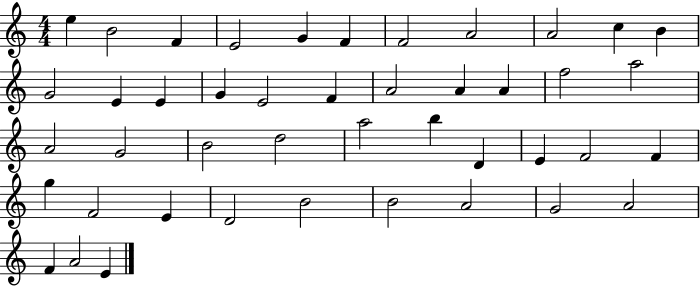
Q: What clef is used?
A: treble